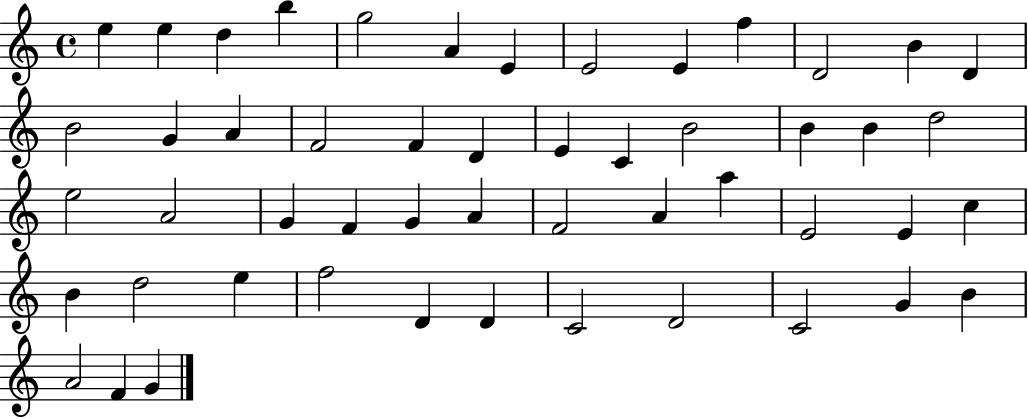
E5/q E5/q D5/q B5/q G5/h A4/q E4/q E4/h E4/q F5/q D4/h B4/q D4/q B4/h G4/q A4/q F4/h F4/q D4/q E4/q C4/q B4/h B4/q B4/q D5/h E5/h A4/h G4/q F4/q G4/q A4/q F4/h A4/q A5/q E4/h E4/q C5/q B4/q D5/h E5/q F5/h D4/q D4/q C4/h D4/h C4/h G4/q B4/q A4/h F4/q G4/q